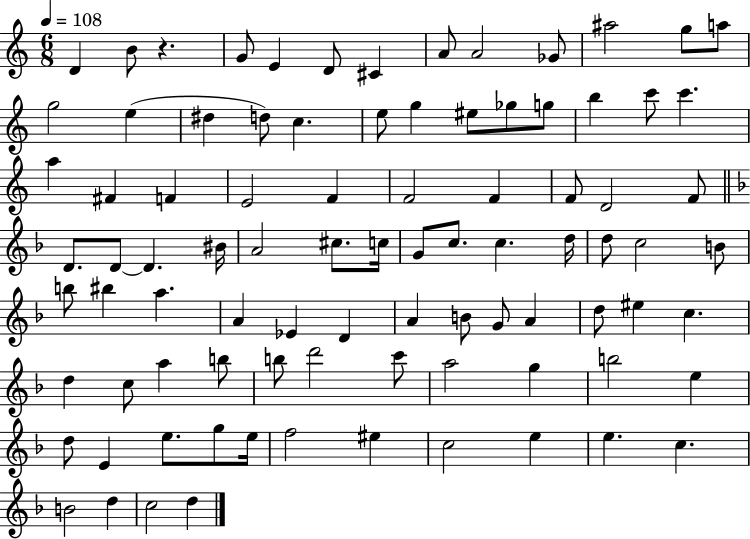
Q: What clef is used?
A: treble